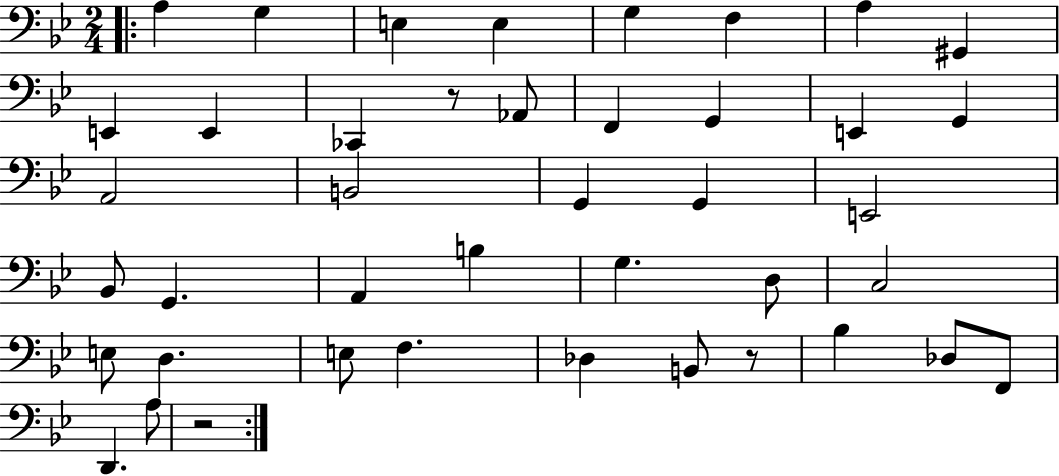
A3/q G3/q E3/q E3/q G3/q F3/q A3/q G#2/q E2/q E2/q Cb2/q R/e Ab2/e F2/q G2/q E2/q G2/q A2/h B2/h G2/q G2/q E2/h Bb2/e G2/q. A2/q B3/q G3/q. D3/e C3/h E3/e D3/q. E3/e F3/q. Db3/q B2/e R/e Bb3/q Db3/e F2/e D2/q. A3/e R/h